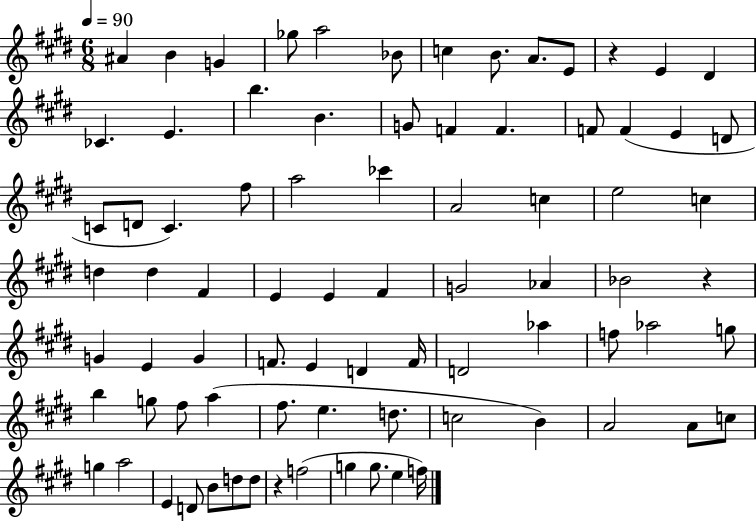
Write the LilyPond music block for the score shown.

{
  \clef treble
  \numericTimeSignature
  \time 6/8
  \key e \major
  \tempo 4 = 90
  ais'4 b'4 g'4 | ges''8 a''2 bes'8 | c''4 b'8. a'8. e'8 | r4 e'4 dis'4 | \break ces'4. e'4. | b''4. b'4. | g'8 f'4 f'4. | f'8 f'4( e'4 d'8 | \break c'8 d'8 c'4.) fis''8 | a''2 ces'''4 | a'2 c''4 | e''2 c''4 | \break d''4 d''4 fis'4 | e'4 e'4 fis'4 | g'2 aes'4 | bes'2 r4 | \break g'4 e'4 g'4 | f'8. e'4 d'4 f'16 | d'2 aes''4 | f''8 aes''2 g''8 | \break b''4 g''8 fis''8 a''4( | fis''8. e''4. d''8. | c''2 b'4) | a'2 a'8 c''8 | \break g''4 a''2 | e'4 d'8 b'8 d''8 d''8 | r4 f''2( | g''4 g''8. e''4 f''16) | \break \bar "|."
}